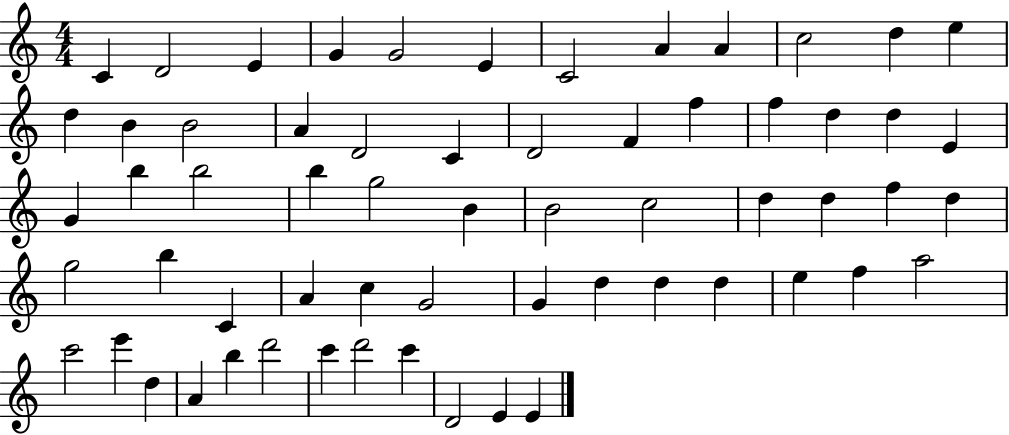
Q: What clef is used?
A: treble